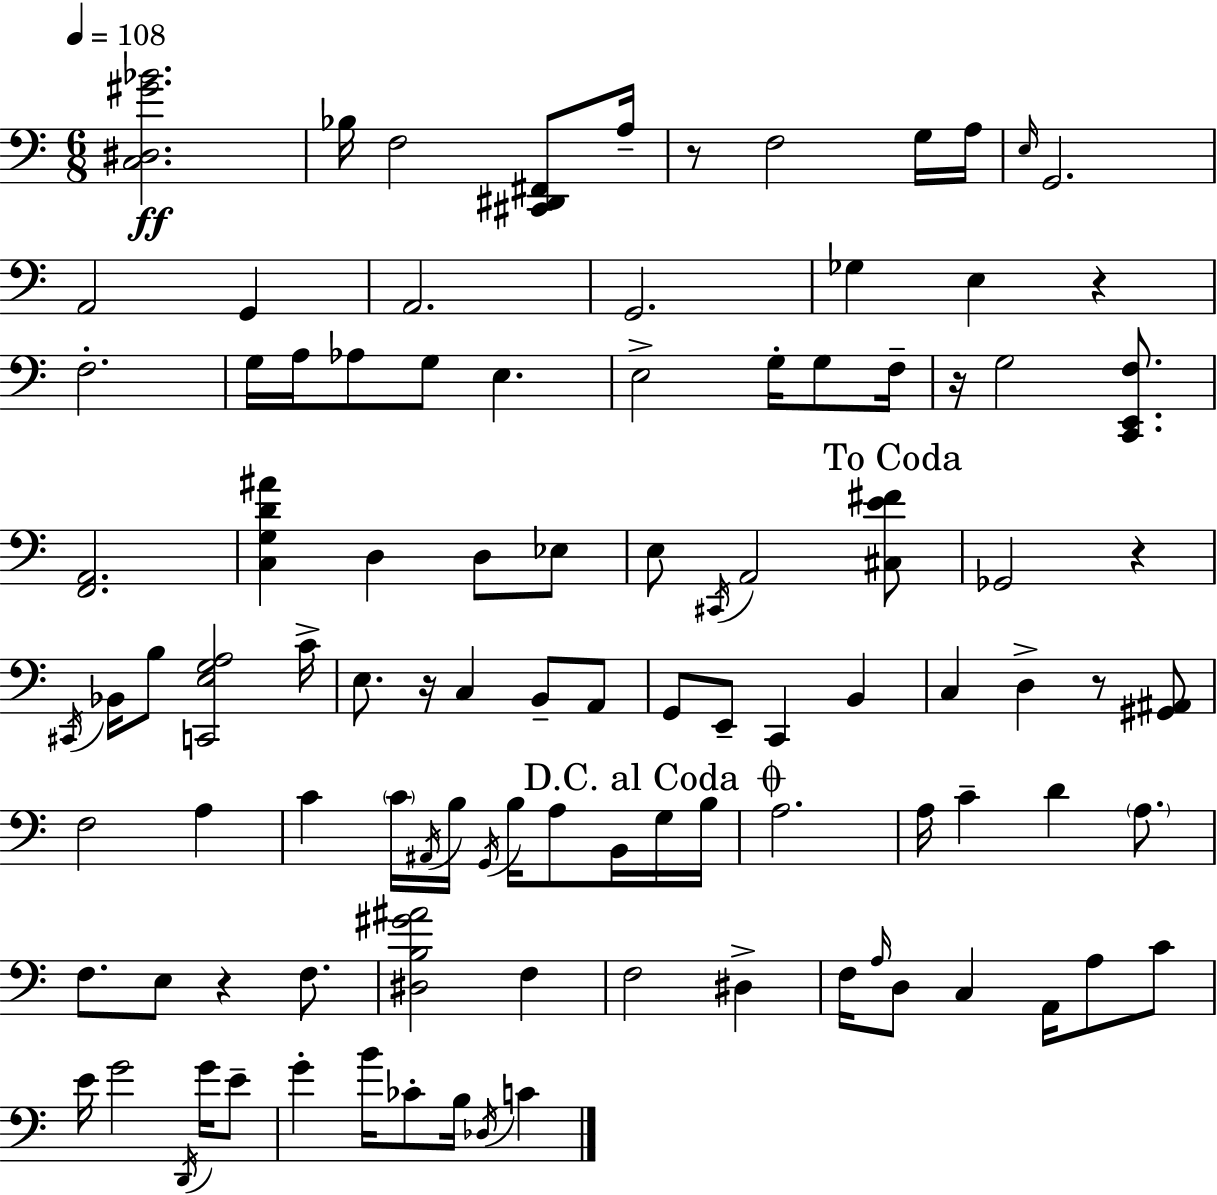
X:1
T:
M:6/8
L:1/8
Q:1/4=108
K:C clef=bass
!ff![C,^D,^G_B]6 | _B,/2 F,4 [^C,,^D,,^F,,] !tenuto!A,/2 | z F,4 G,/2 A,/2 | {E,/2} G,,6 |
A,,4 G,,2 | A,,6 | G,,6 | _G,2 E,2 z2 |
.F,6 | G,/2 A,/2 _A, G, E,3 | !accent!E,4 .G,/2 G, !tenuto!F,/2 | z/2 G,4 [C,,E,,F,]3/2 |
[F,,A,,]6 | [C,G,D^A]2 D,2 D, _E, | E, {/^C,,/2} A,,4 [^C,E^F] "^To Coda"| _G,,4 z2 |
{/^C,,/2} _B,,/2 =B, [=C,,E,G,A,]4 !accent!=C/2 | E,3/2 z/2 C,2 !tenuto!B,, A,, | G,, !tenuto!E,, C,,2 B,,2 | C,2 !accent!D,2 z [^G,,^A,,] |
F,4 A,2 | C2 C/2 {/^A,,/2} B,/2 {/G,,/2} B,/2 =A, B,,/2 G,/2 B,/2 "^D.C. al Coda"| !coda!A,6 | A,/2 !tenuto!C2 D2 A,3/2 |
F,3/2 E, z2 F,3/2 | [^D,B,^G^A]4 F,2 | F,4 !accent!^D,2 | F,/2 {A,/2} D, C,2 A,,/2 A, C |
E/2 G4 {/D,,/2} G/2 !tenuto!E | .G2 B/2 ._C B,/2 {/_D,/2} =C2 |]